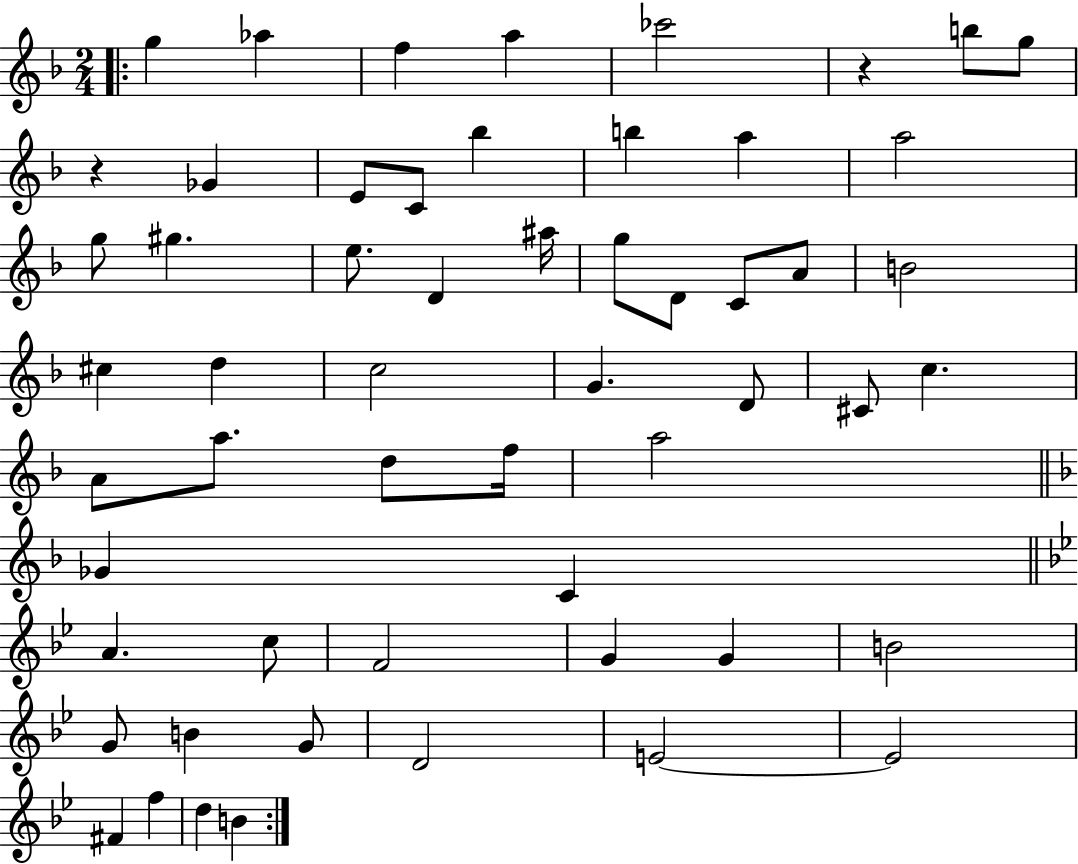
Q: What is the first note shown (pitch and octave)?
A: G5